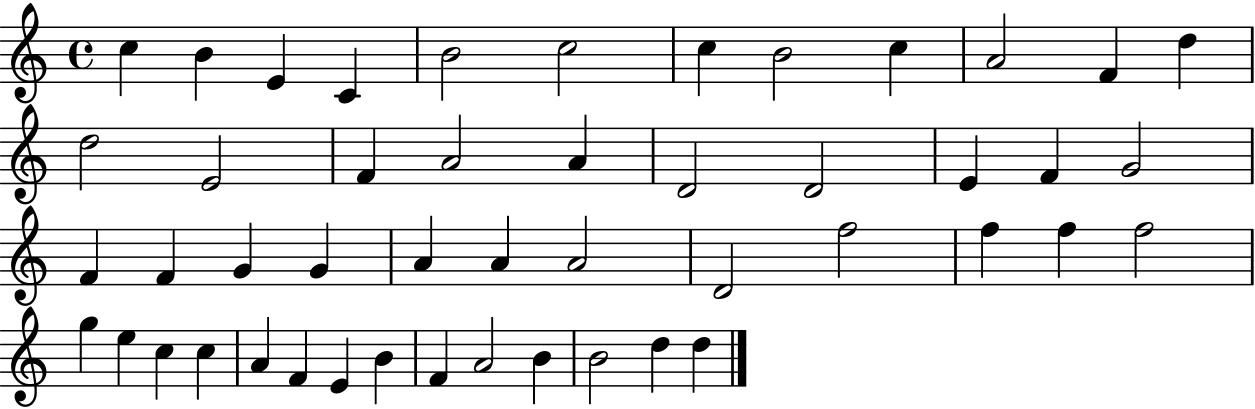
{
  \clef treble
  \time 4/4
  \defaultTimeSignature
  \key c \major
  c''4 b'4 e'4 c'4 | b'2 c''2 | c''4 b'2 c''4 | a'2 f'4 d''4 | \break d''2 e'2 | f'4 a'2 a'4 | d'2 d'2 | e'4 f'4 g'2 | \break f'4 f'4 g'4 g'4 | a'4 a'4 a'2 | d'2 f''2 | f''4 f''4 f''2 | \break g''4 e''4 c''4 c''4 | a'4 f'4 e'4 b'4 | f'4 a'2 b'4 | b'2 d''4 d''4 | \break \bar "|."
}